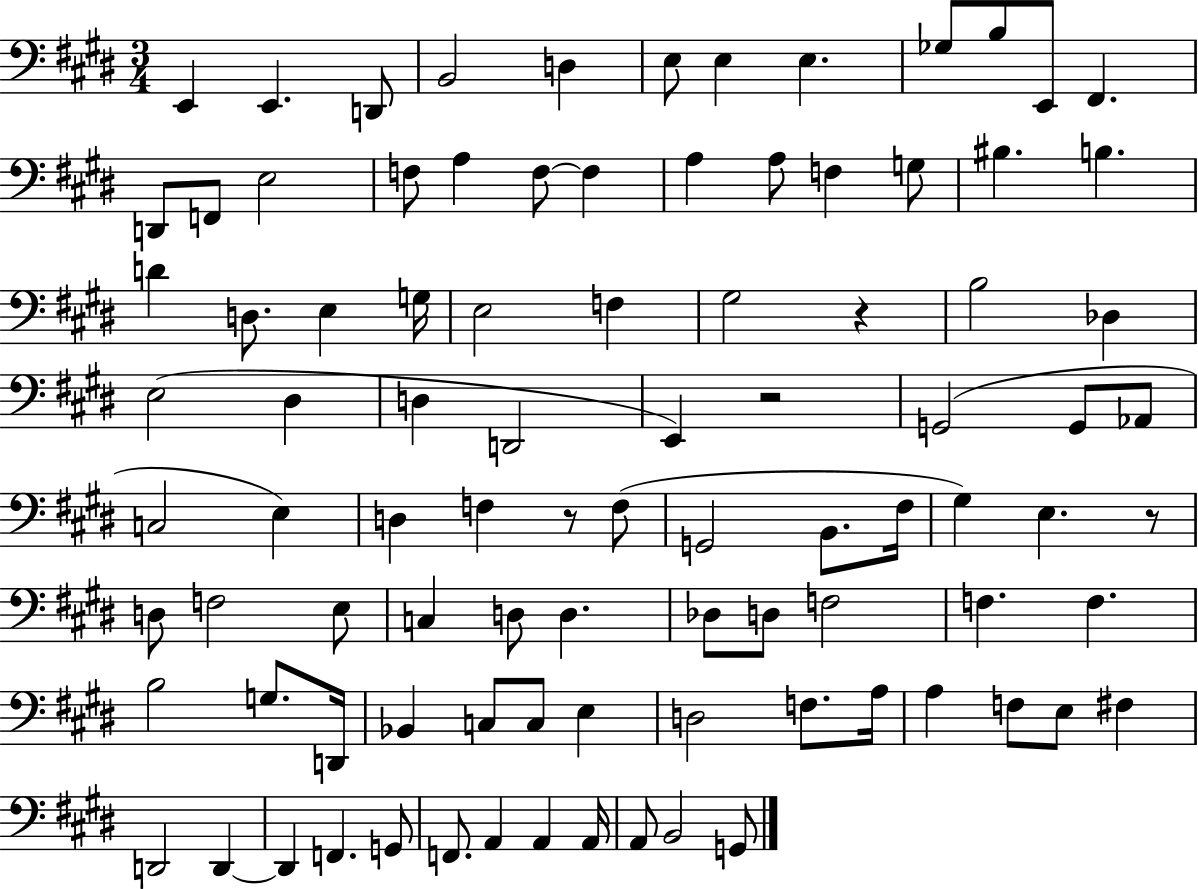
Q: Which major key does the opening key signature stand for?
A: E major